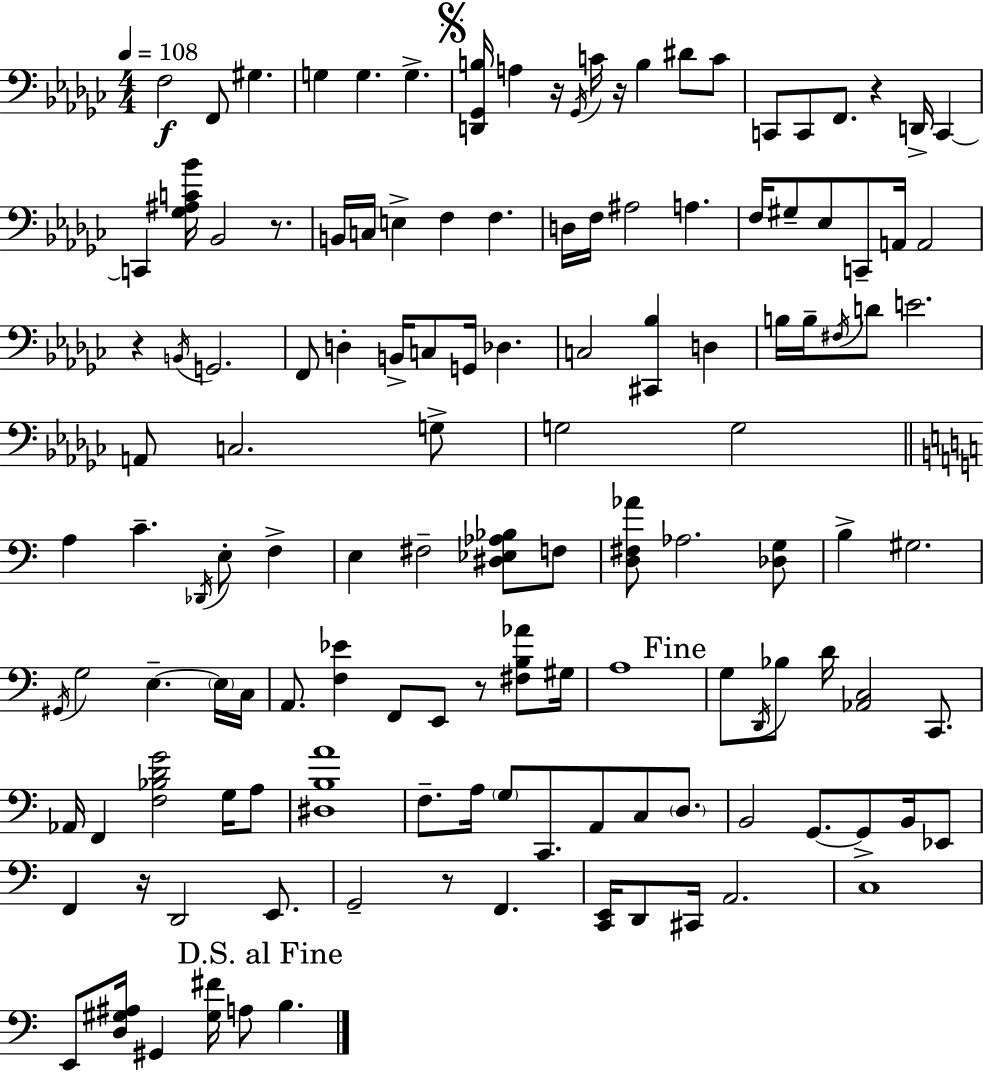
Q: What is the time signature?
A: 4/4